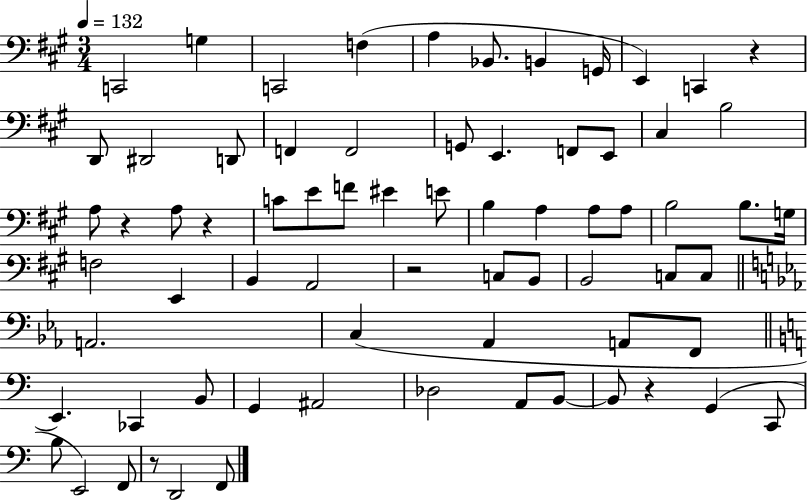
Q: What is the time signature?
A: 3/4